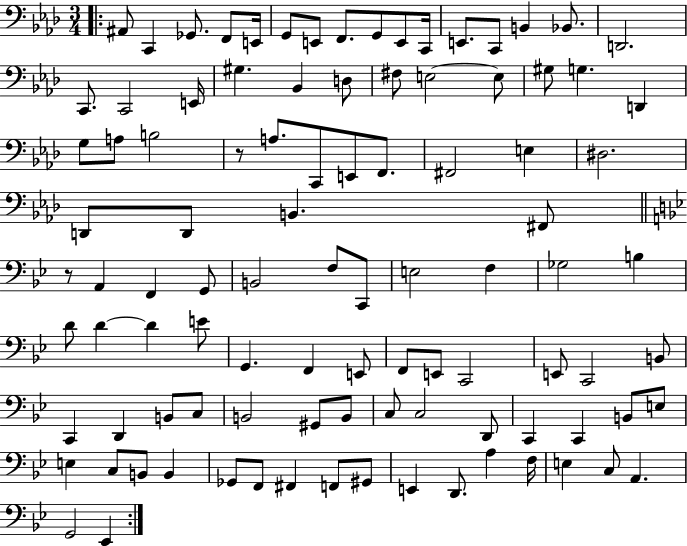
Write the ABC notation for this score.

X:1
T:
M:3/4
L:1/8
K:Ab clef=bass
|: ^A,, C,,2 _G,,3/2 F,, =E,,/2 | G,, =E,, F,,3/2 G,, =E,, C,,/2 | =E,,3/2 C,, =B,,2 _B,,3/2 | =D,,6 |
C,,3/2 C,,4 =E,,/2 | ^G,3 B,,2 =D, | ^F, =E,4- =E, | ^G, =G,3 =D,,2 |
G, =A, =B,4 | z =A,3/2 C,, =E,, F,,3/2 | ^F,,4 =E,2 | ^D,6 |
=D,, =D,, =B,,3 ^F,, ||
K:Bb clef=bass
z A,,2 F,,2 G,, | =B,,4 F, C,, | =E,4 F,2 | _G,4 =B,2 |
D D2- D2 =E | G,,3 F,,2 =E,, | F,, =E,, C,,4 | =E,, C,,4 =B,, |
C,,2 D,,2 =B,, C, | =B,,4 ^G,, =B,, | C, C,4 D,, | C,,2 C,,2 =B,, =E, |
=E,2 C, =B,, =B,,2 | _G,, F,, ^F,,2 =F,, ^G,, | =E,,2 D,,3/2 A,2 F,/2 | =E,2 C, A,,3 |
G,,4 E,,2 :|